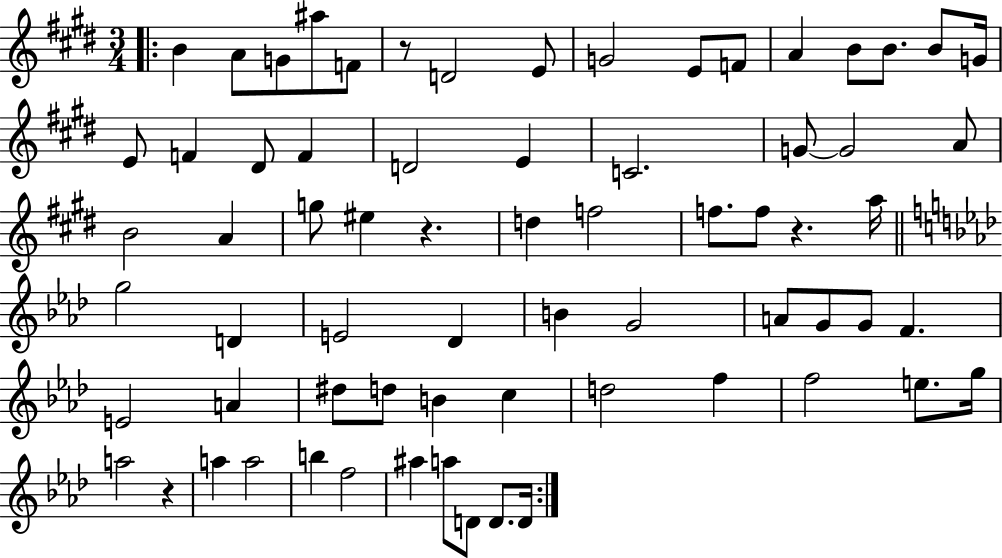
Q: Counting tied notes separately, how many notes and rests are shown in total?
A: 69